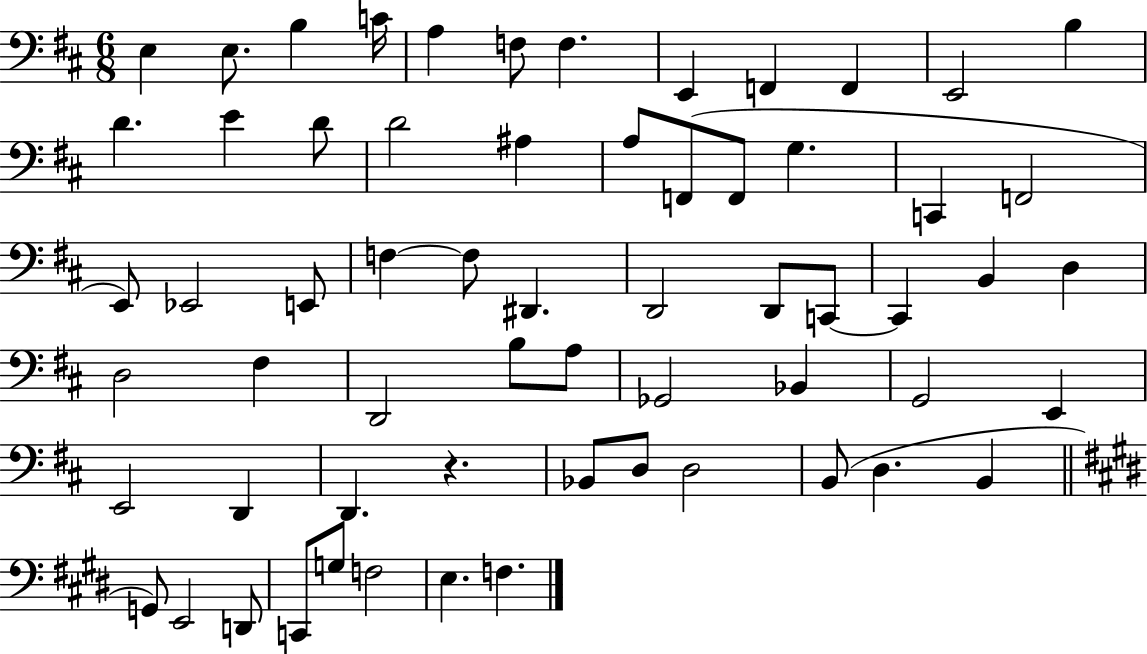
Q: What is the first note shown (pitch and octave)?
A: E3